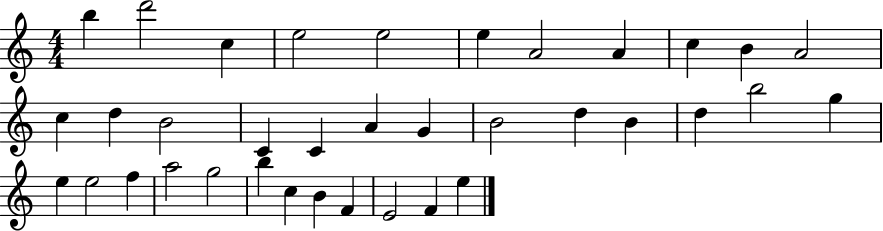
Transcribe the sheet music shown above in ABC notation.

X:1
T:
M:4/4
L:1/8
K:C
b2 d'4 c2 | e4 e4 | e2 A4 A2 | c2 B2 A4 |
c2 d2 B4 | C2 C2 A2 G2 | B4 d2 B2 | d2 b4 g2 |
e2 e4 f2 | a4 g4 | b2 c2 B2 F2 | E4 F2 e2 |]